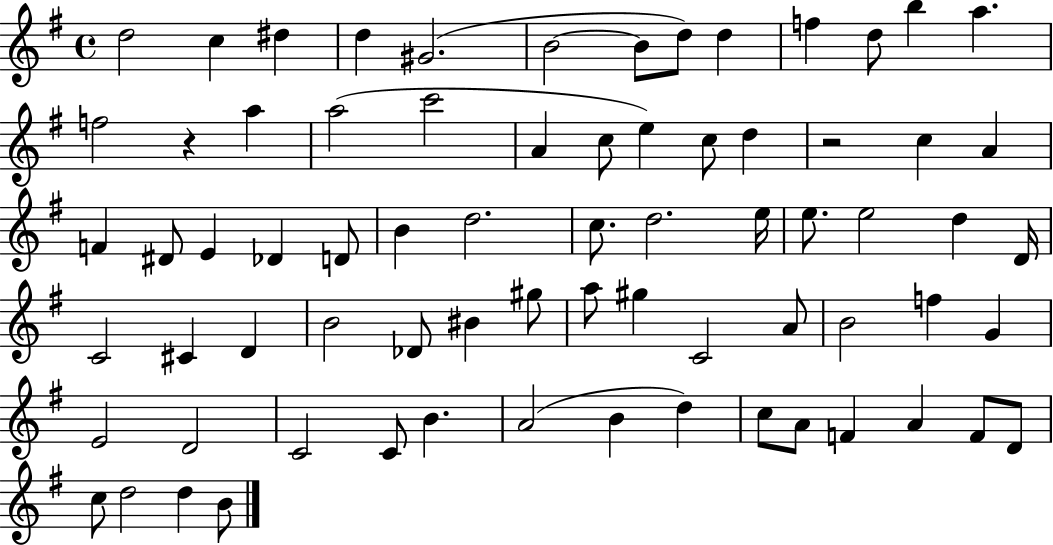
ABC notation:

X:1
T:
M:C
L:1/8
K:G
d4 c2 ^d2 | d2 (^G6 | B4- B d) d2 | =f2 d b2 a3 |
=f4 z2 a2 | (a4 c'4 | A2 c e2) c d2 | z4 c2 A2 |
=F2 ^D E2 _D2 =D | B2 d6 | c3/2 d6 e/2 | e3/2 e4 d2 D/2 |
C4 ^C2 D2 | B4 _D ^B2 ^g | a ^g2 C4 A | B4 =f2 G2 |
E4 D4 | C4 C B3 | (A4 B2 d2) | c A =F2 A2 =F D |
c d4 d2 B |]